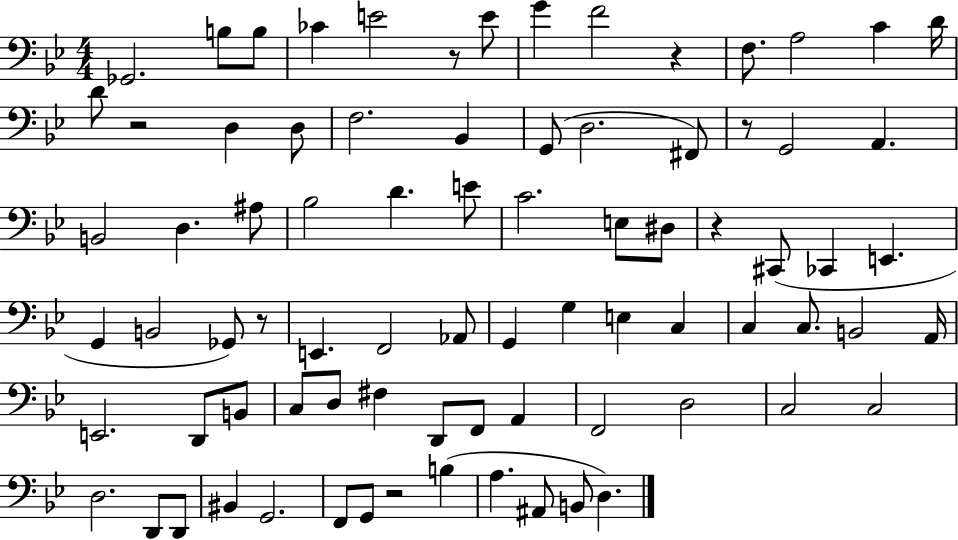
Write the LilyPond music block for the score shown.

{
  \clef bass
  \numericTimeSignature
  \time 4/4
  \key bes \major
  ges,2. b8 b8 | ces'4 e'2 r8 e'8 | g'4 f'2 r4 | f8. a2 c'4 d'16 | \break d'8 r2 d4 d8 | f2. bes,4 | g,8( d2. fis,8) | r8 g,2 a,4. | \break b,2 d4. ais8 | bes2 d'4. e'8 | c'2. e8 dis8 | r4 cis,8( ces,4 e,4. | \break g,4 b,2 ges,8) r8 | e,4. f,2 aes,8 | g,4 g4 e4 c4 | c4 c8. b,2 a,16 | \break e,2. d,8 b,8 | c8 d8 fis4 d,8 f,8 a,4 | f,2 d2 | c2 c2 | \break d2. d,8 d,8 | bis,4 g,2. | f,8 g,8 r2 b4( | a4. ais,8 b,8 d4.) | \break \bar "|."
}